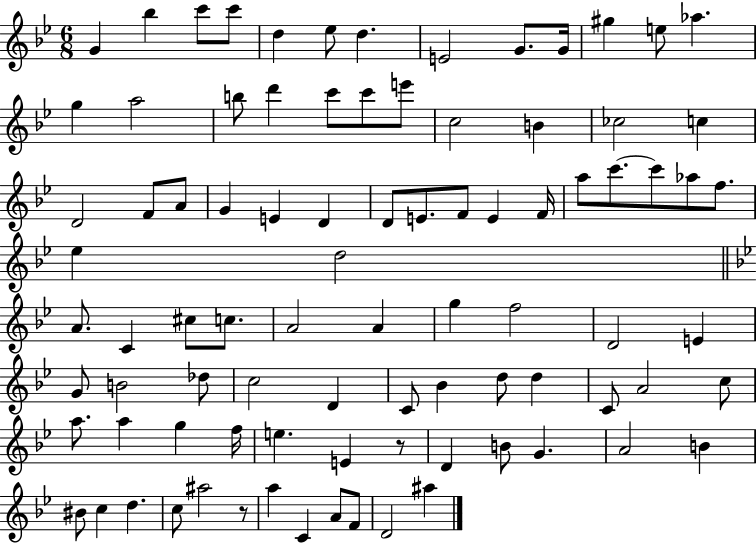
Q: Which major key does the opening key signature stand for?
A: Bb major